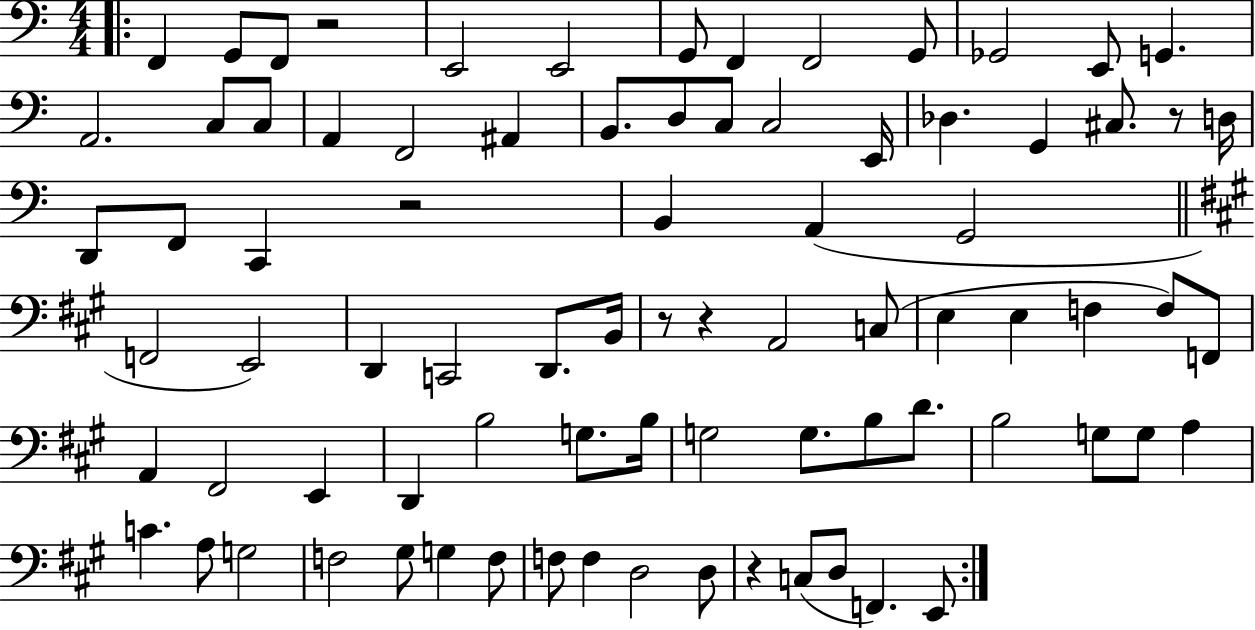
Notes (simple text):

F2/q G2/e F2/e R/h E2/h E2/h G2/e F2/q F2/h G2/e Gb2/h E2/e G2/q. A2/h. C3/e C3/e A2/q F2/h A#2/q B2/e. D3/e C3/e C3/h E2/s Db3/q. G2/q C#3/e. R/e D3/s D2/e F2/e C2/q R/h B2/q A2/q G2/h F2/h E2/h D2/q C2/h D2/e. B2/s R/e R/q A2/h C3/e E3/q E3/q F3/q F3/e F2/e A2/q F#2/h E2/q D2/q B3/h G3/e. B3/s G3/h G3/e. B3/e D4/e. B3/h G3/e G3/e A3/q C4/q. A3/e G3/h F3/h G#3/e G3/q F3/e F3/e F3/q D3/h D3/e R/q C3/e D3/e F2/q. E2/e